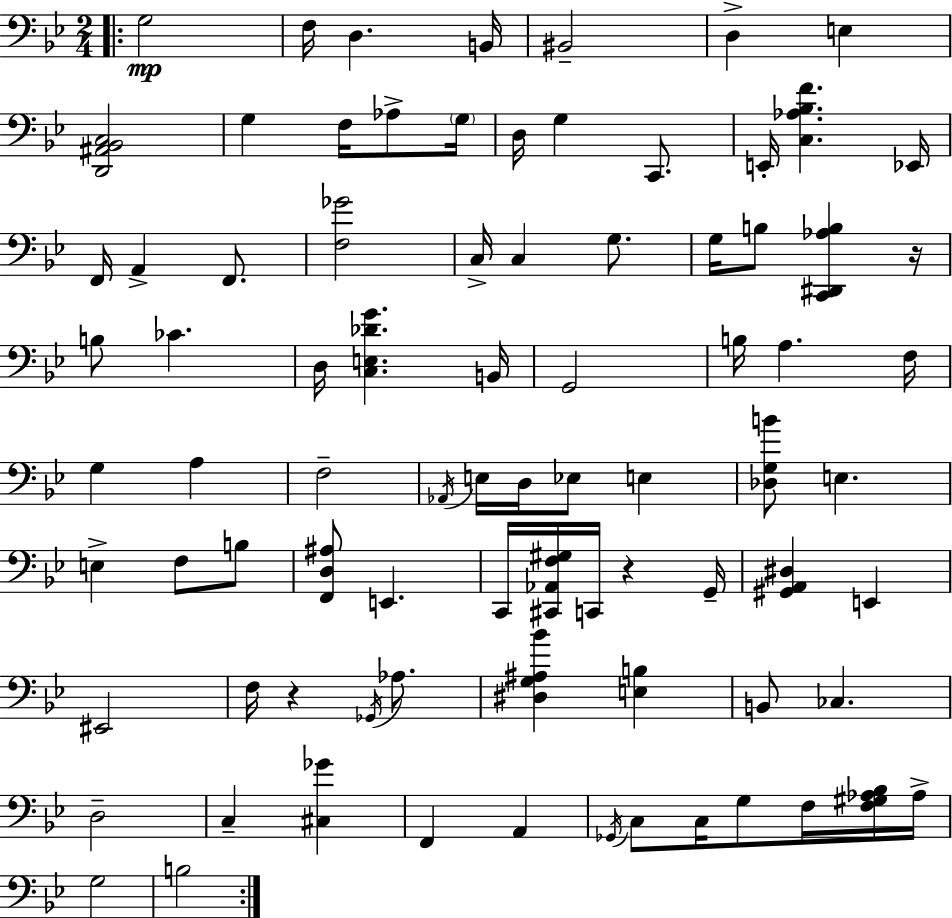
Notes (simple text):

G3/h F3/s D3/q. B2/s B#2/h D3/q E3/q [D2,A#2,Bb2,C3]/h G3/q F3/s Ab3/e G3/s D3/s G3/q C2/e. E2/s [C3,Ab3,Bb3,F4]/q. Eb2/s F2/s A2/q F2/e. [F3,Gb4]/h C3/s C3/q G3/e. G3/s B3/e [C2,D#2,Ab3,B3]/q R/s B3/e Cb4/q. D3/s [C3,E3,Db4,G4]/q. B2/s G2/h B3/s A3/q. F3/s G3/q A3/q F3/h {Ab2/s} E3/s D3/s Eb3/e E3/q [Db3,G3,B4]/e E3/q. E3/q F3/e B3/e [F2,D3,A#3]/e E2/q. C2/s [C#2,Ab2,F3,G#3]/s C2/s R/q G2/s [G#2,A2,D#3]/q E2/q E#2/h F3/s R/q {Gb2/s} Ab3/e. [D#3,G3,A#3,Bb4]/q [E3,B3]/q B2/e Cb3/q. D3/h C3/q [C#3,Gb4]/q F2/q A2/q {Gb2/s} C3/e C3/s G3/e F3/s [F3,G#3,Ab3,Bb3]/s Ab3/s G3/h B3/h